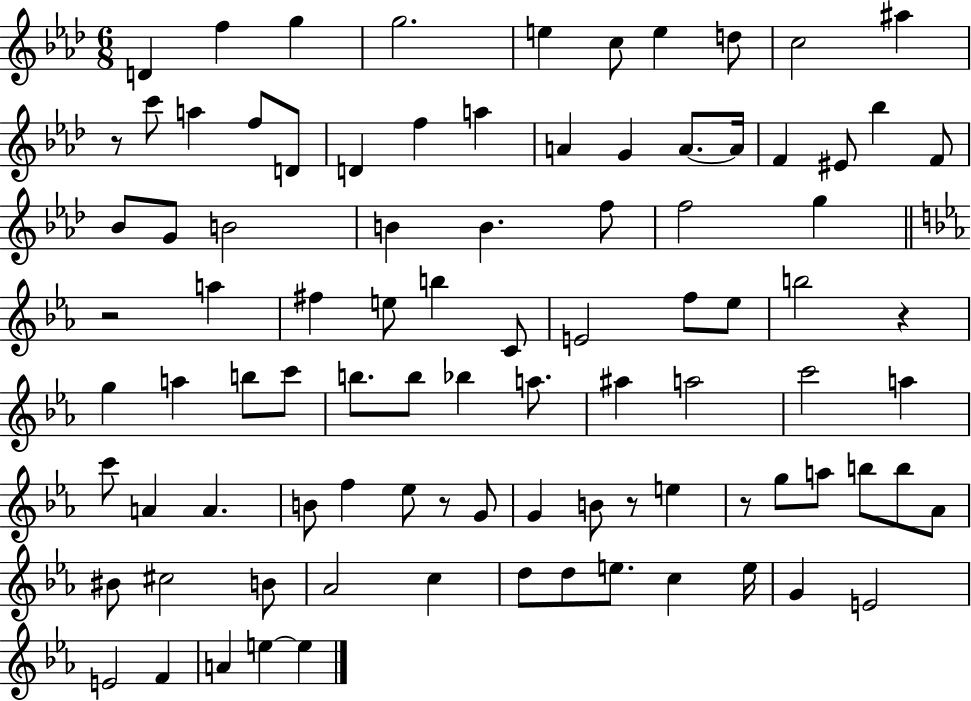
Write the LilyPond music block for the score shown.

{
  \clef treble
  \numericTimeSignature
  \time 6/8
  \key aes \major
  d'4 f''4 g''4 | g''2. | e''4 c''8 e''4 d''8 | c''2 ais''4 | \break r8 c'''8 a''4 f''8 d'8 | d'4 f''4 a''4 | a'4 g'4 a'8.~ a'16 | f'4 eis'8 bes''4 f'8 | \break bes'8 g'8 b'2 | b'4 b'4. f''8 | f''2 g''4 | \bar "||" \break \key ees \major r2 a''4 | fis''4 e''8 b''4 c'8 | e'2 f''8 ees''8 | b''2 r4 | \break g''4 a''4 b''8 c'''8 | b''8. b''8 bes''4 a''8. | ais''4 a''2 | c'''2 a''4 | \break c'''8 a'4 a'4. | b'8 f''4 ees''8 r8 g'8 | g'4 b'8 r8 e''4 | r8 g''8 a''8 b''8 b''8 aes'8 | \break bis'8 cis''2 b'8 | aes'2 c''4 | d''8 d''8 e''8. c''4 e''16 | g'4 e'2 | \break e'2 f'4 | a'4 e''4~ e''4 | \bar "|."
}